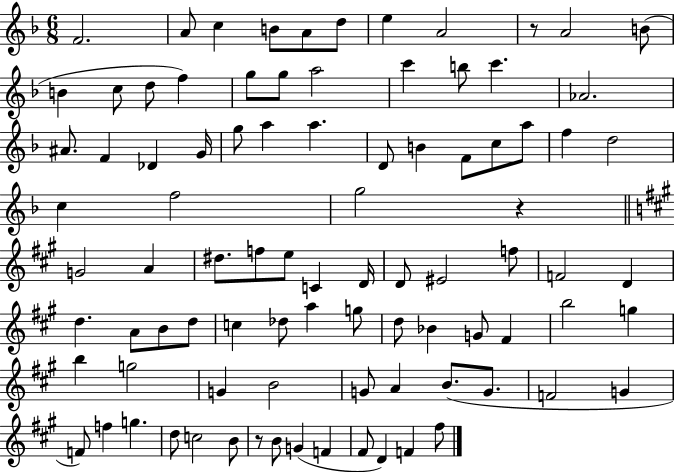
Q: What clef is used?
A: treble